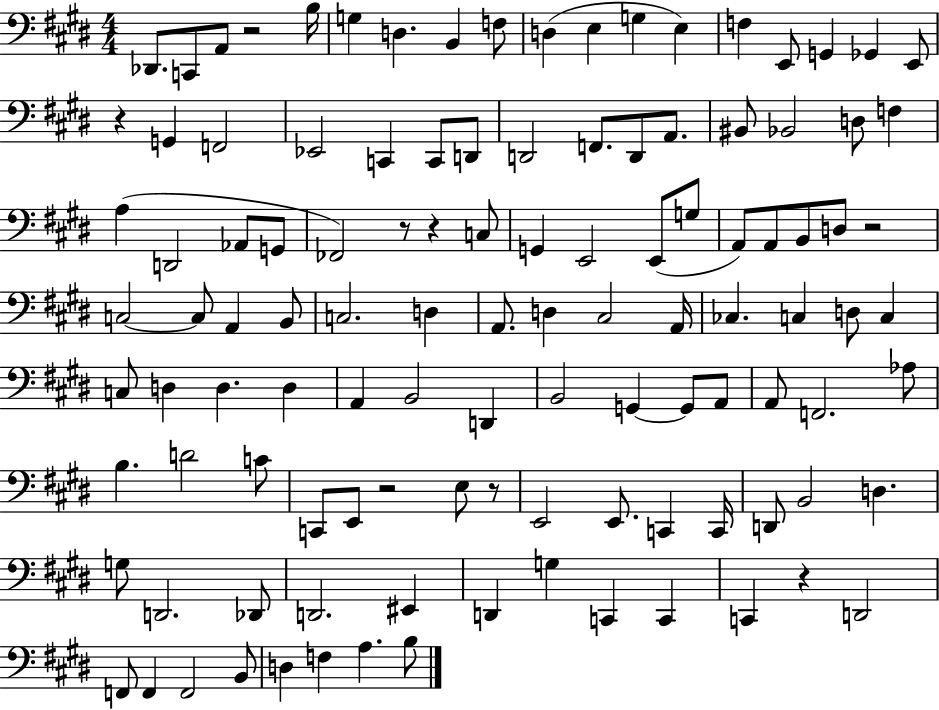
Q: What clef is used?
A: bass